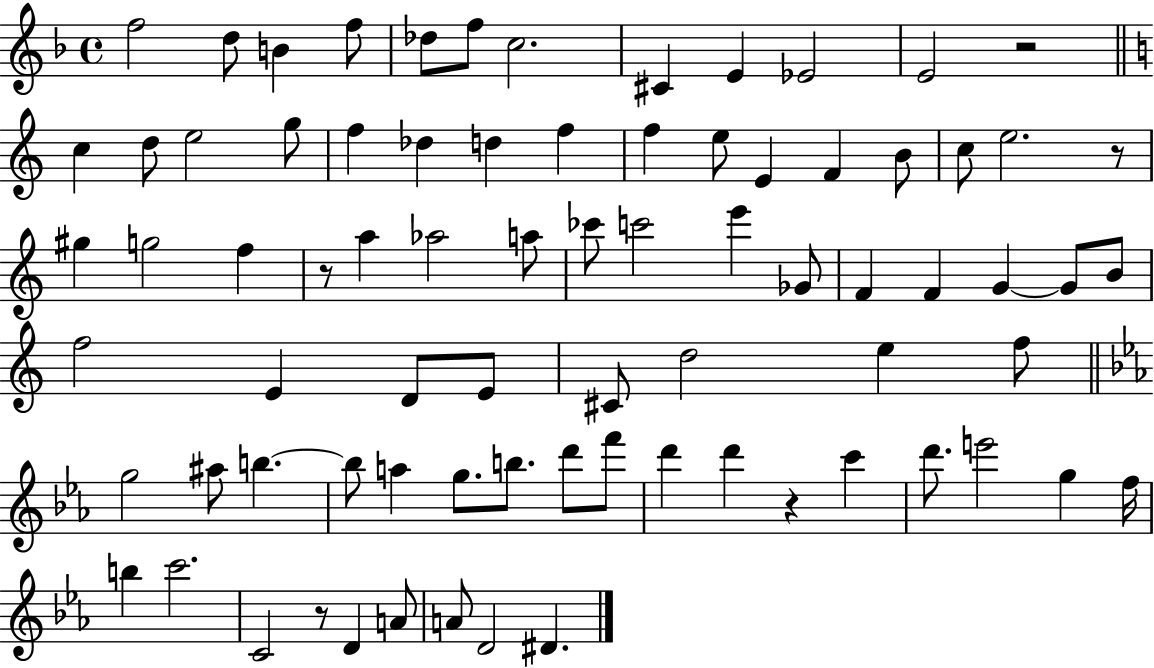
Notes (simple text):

F5/h D5/e B4/q F5/e Db5/e F5/e C5/h. C#4/q E4/q Eb4/h E4/h R/h C5/q D5/e E5/h G5/e F5/q Db5/q D5/q F5/q F5/q E5/e E4/q F4/q B4/e C5/e E5/h. R/e G#5/q G5/h F5/q R/e A5/q Ab5/h A5/e Cb6/e C6/h E6/q Gb4/e F4/q F4/q G4/q G4/e B4/e F5/h E4/q D4/e E4/e C#4/e D5/h E5/q F5/e G5/h A#5/e B5/q. B5/e A5/q G5/e. B5/e. D6/e F6/e D6/q D6/q R/q C6/q D6/e. E6/h G5/q F5/s B5/q C6/h. C4/h R/e D4/q A4/e A4/e D4/h D#4/q.